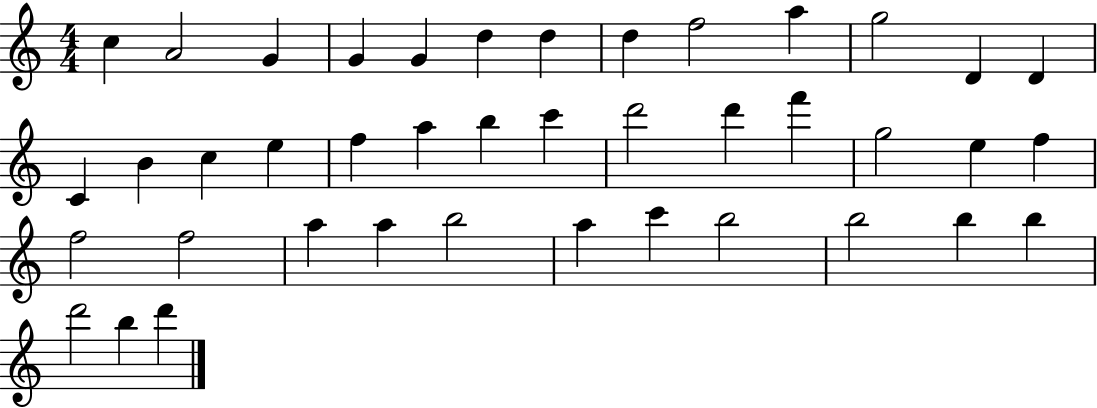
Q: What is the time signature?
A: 4/4